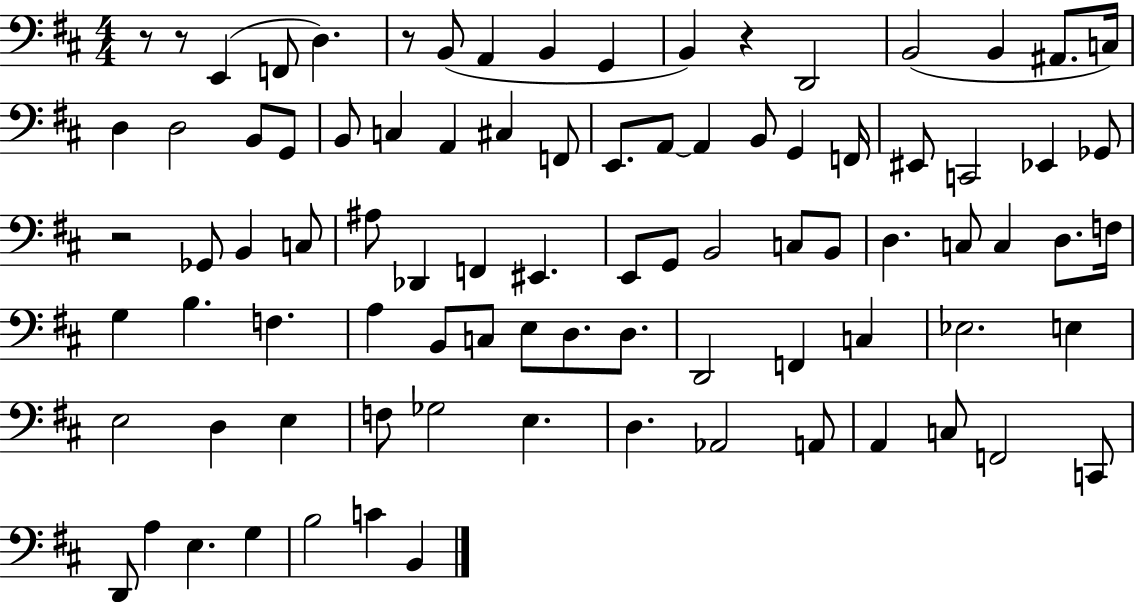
R/e R/e E2/q F2/e D3/q. R/e B2/e A2/q B2/q G2/q B2/q R/q D2/h B2/h B2/q A#2/e. C3/s D3/q D3/h B2/e G2/e B2/e C3/q A2/q C#3/q F2/e E2/e. A2/e A2/q B2/e G2/q F2/s E#2/e C2/h Eb2/q Gb2/e R/h Gb2/e B2/q C3/e A#3/e Db2/q F2/q E#2/q. E2/e G2/e B2/h C3/e B2/e D3/q. C3/e C3/q D3/e. F3/s G3/q B3/q. F3/q. A3/q B2/e C3/e E3/e D3/e. D3/e. D2/h F2/q C3/q Eb3/h. E3/q E3/h D3/q E3/q F3/e Gb3/h E3/q. D3/q. Ab2/h A2/e A2/q C3/e F2/h C2/e D2/e A3/q E3/q. G3/q B3/h C4/q B2/q